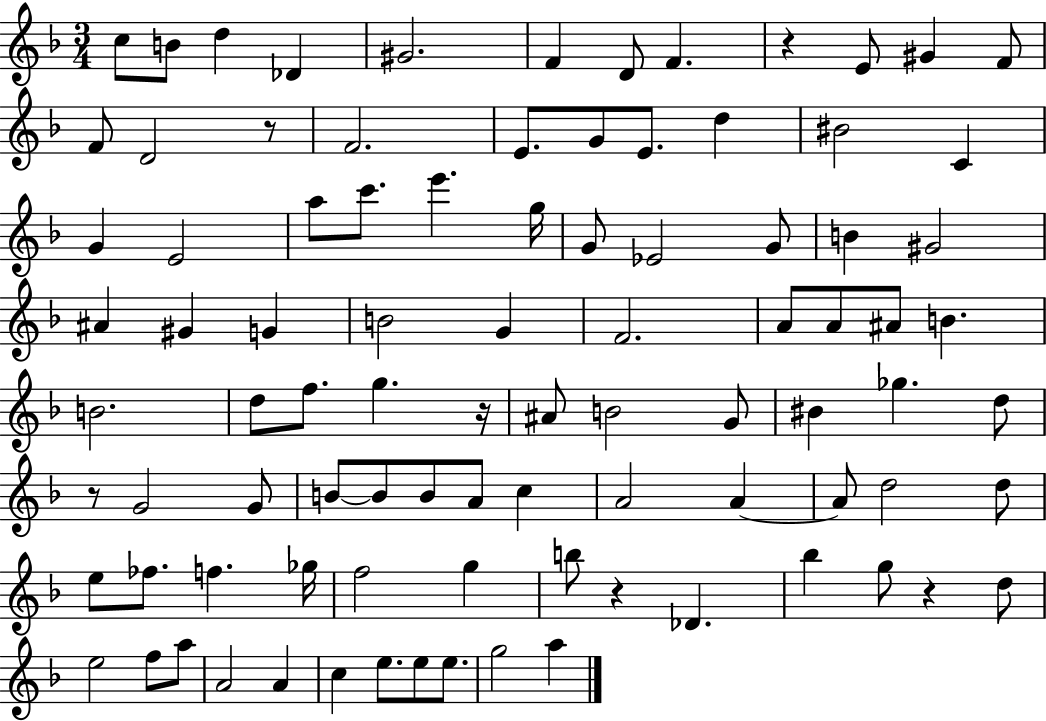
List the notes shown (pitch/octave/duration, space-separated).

C5/e B4/e D5/q Db4/q G#4/h. F4/q D4/e F4/q. R/q E4/e G#4/q F4/e F4/e D4/h R/e F4/h. E4/e. G4/e E4/e. D5/q B#4/h C4/q G4/q E4/h A5/e C6/e. E6/q. G5/s G4/e Eb4/h G4/e B4/q G#4/h A#4/q G#4/q G4/q B4/h G4/q F4/h. A4/e A4/e A#4/e B4/q. B4/h. D5/e F5/e. G5/q. R/s A#4/e B4/h G4/e B#4/q Gb5/q. D5/e R/e G4/h G4/e B4/e B4/e B4/e A4/e C5/q A4/h A4/q A4/e D5/h D5/e E5/e Fb5/e. F5/q. Gb5/s F5/h G5/q B5/e R/q Db4/q. Bb5/q G5/e R/q D5/e E5/h F5/e A5/e A4/h A4/q C5/q E5/e. E5/e E5/e. G5/h A5/q